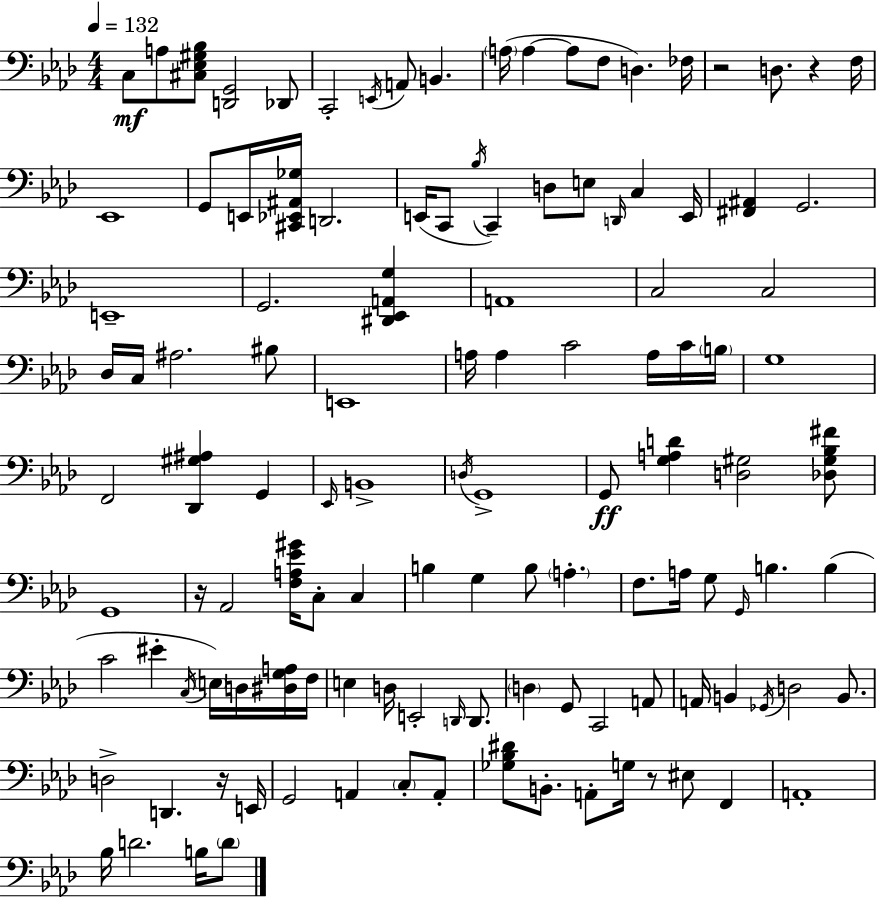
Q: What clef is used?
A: bass